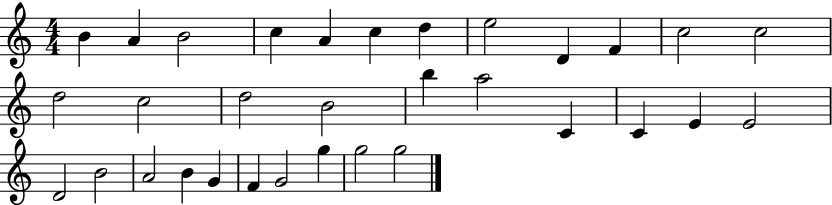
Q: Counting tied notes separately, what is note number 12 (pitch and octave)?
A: C5